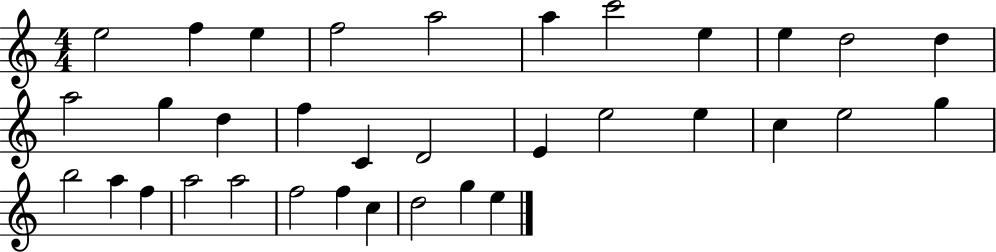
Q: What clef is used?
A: treble